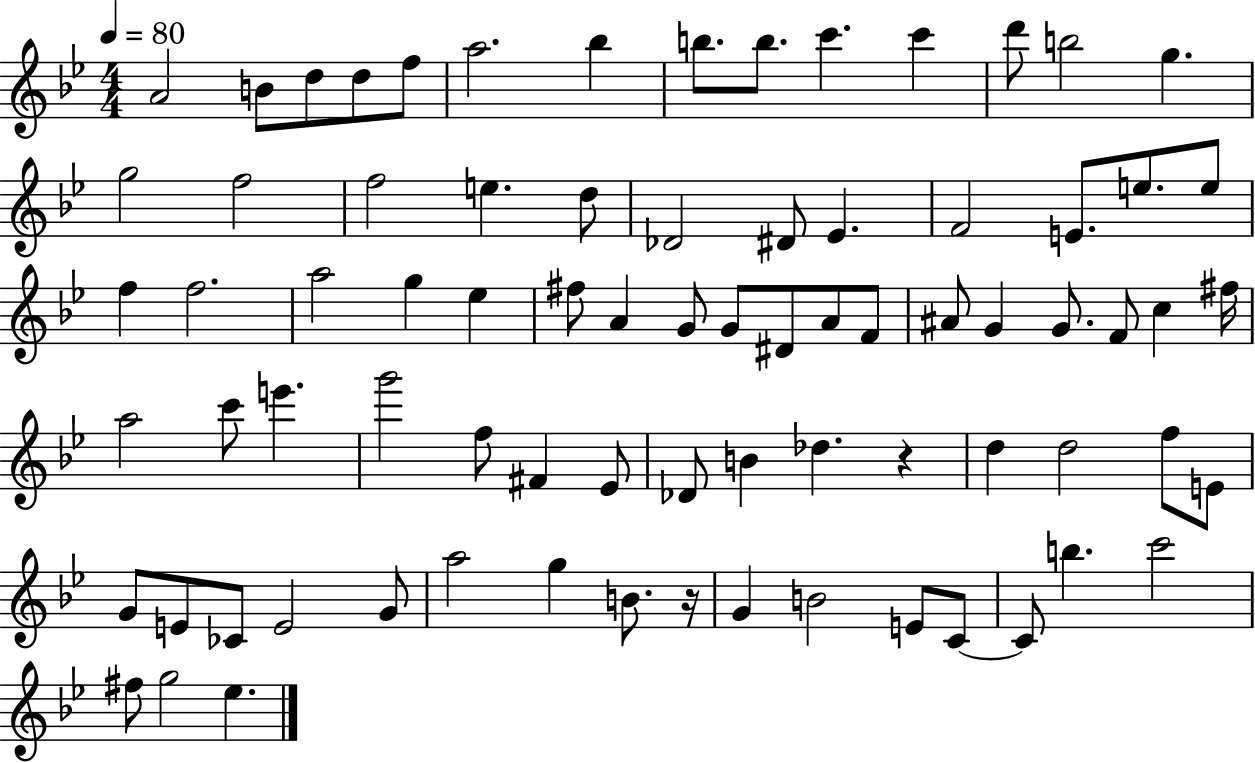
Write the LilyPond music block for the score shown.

{
  \clef treble
  \numericTimeSignature
  \time 4/4
  \key bes \major
  \tempo 4 = 80
  a'2 b'8 d''8 d''8 f''8 | a''2. bes''4 | b''8. b''8. c'''4. c'''4 | d'''8 b''2 g''4. | \break g''2 f''2 | f''2 e''4. d''8 | des'2 dis'8 ees'4. | f'2 e'8. e''8. e''8 | \break f''4 f''2. | a''2 g''4 ees''4 | fis''8 a'4 g'8 g'8 dis'8 a'8 f'8 | ais'8 g'4 g'8. f'8 c''4 fis''16 | \break a''2 c'''8 e'''4. | g'''2 f''8 fis'4 ees'8 | des'8 b'4 des''4. r4 | d''4 d''2 f''8 e'8 | \break g'8 e'8 ces'8 e'2 g'8 | a''2 g''4 b'8. r16 | g'4 b'2 e'8 c'8~ | c'8 b''4. c'''2 | \break fis''8 g''2 ees''4. | \bar "|."
}